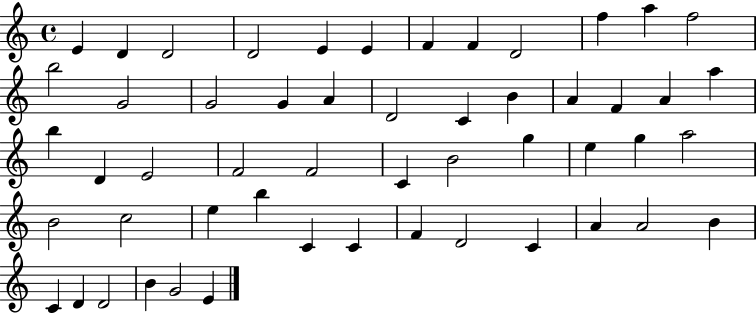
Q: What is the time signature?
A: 4/4